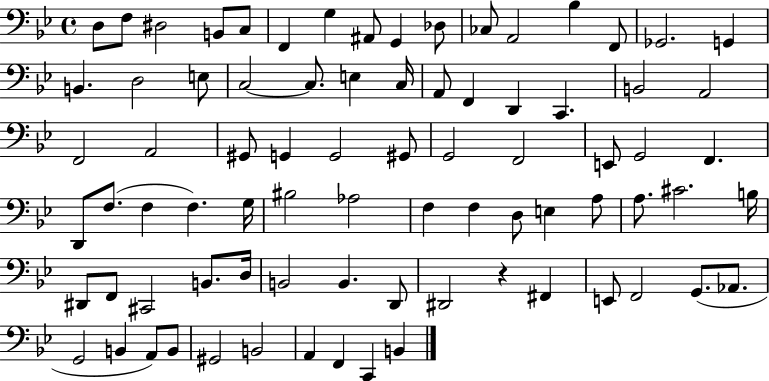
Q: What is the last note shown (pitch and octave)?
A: B2